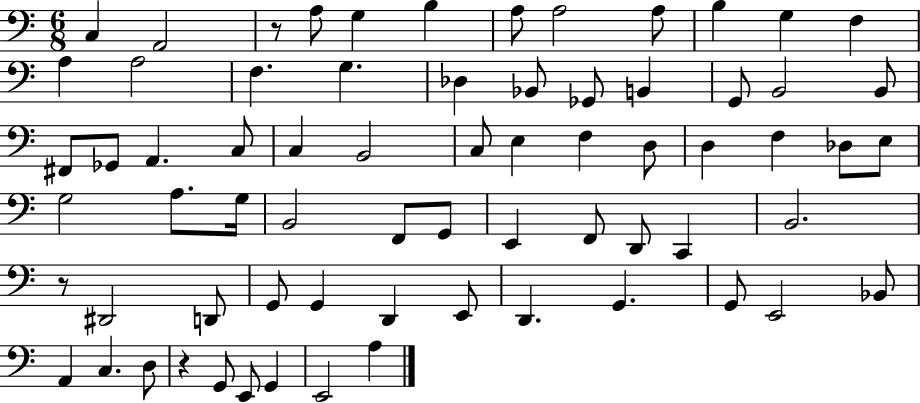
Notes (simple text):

C3/q A2/h R/e A3/e G3/q B3/q A3/e A3/h A3/e B3/q G3/q F3/q A3/q A3/h F3/q. G3/q. Db3/q Bb2/e Gb2/e B2/q G2/e B2/h B2/e F#2/e Gb2/e A2/q. C3/e C3/q B2/h C3/e E3/q F3/q D3/e D3/q F3/q Db3/e E3/e G3/h A3/e. G3/s B2/h F2/e G2/e E2/q F2/e D2/e C2/q B2/h. R/e D#2/h D2/e G2/e G2/q D2/q E2/e D2/q. G2/q. G2/e E2/h Bb2/e A2/q C3/q. D3/e R/q G2/e E2/e G2/q E2/h A3/q